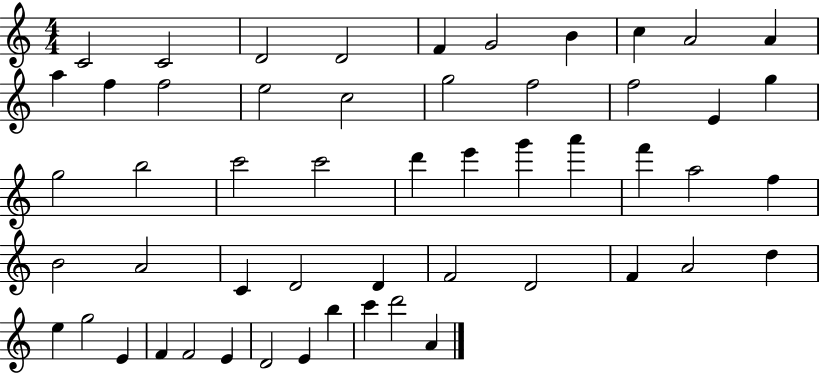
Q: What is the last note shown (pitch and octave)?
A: A4